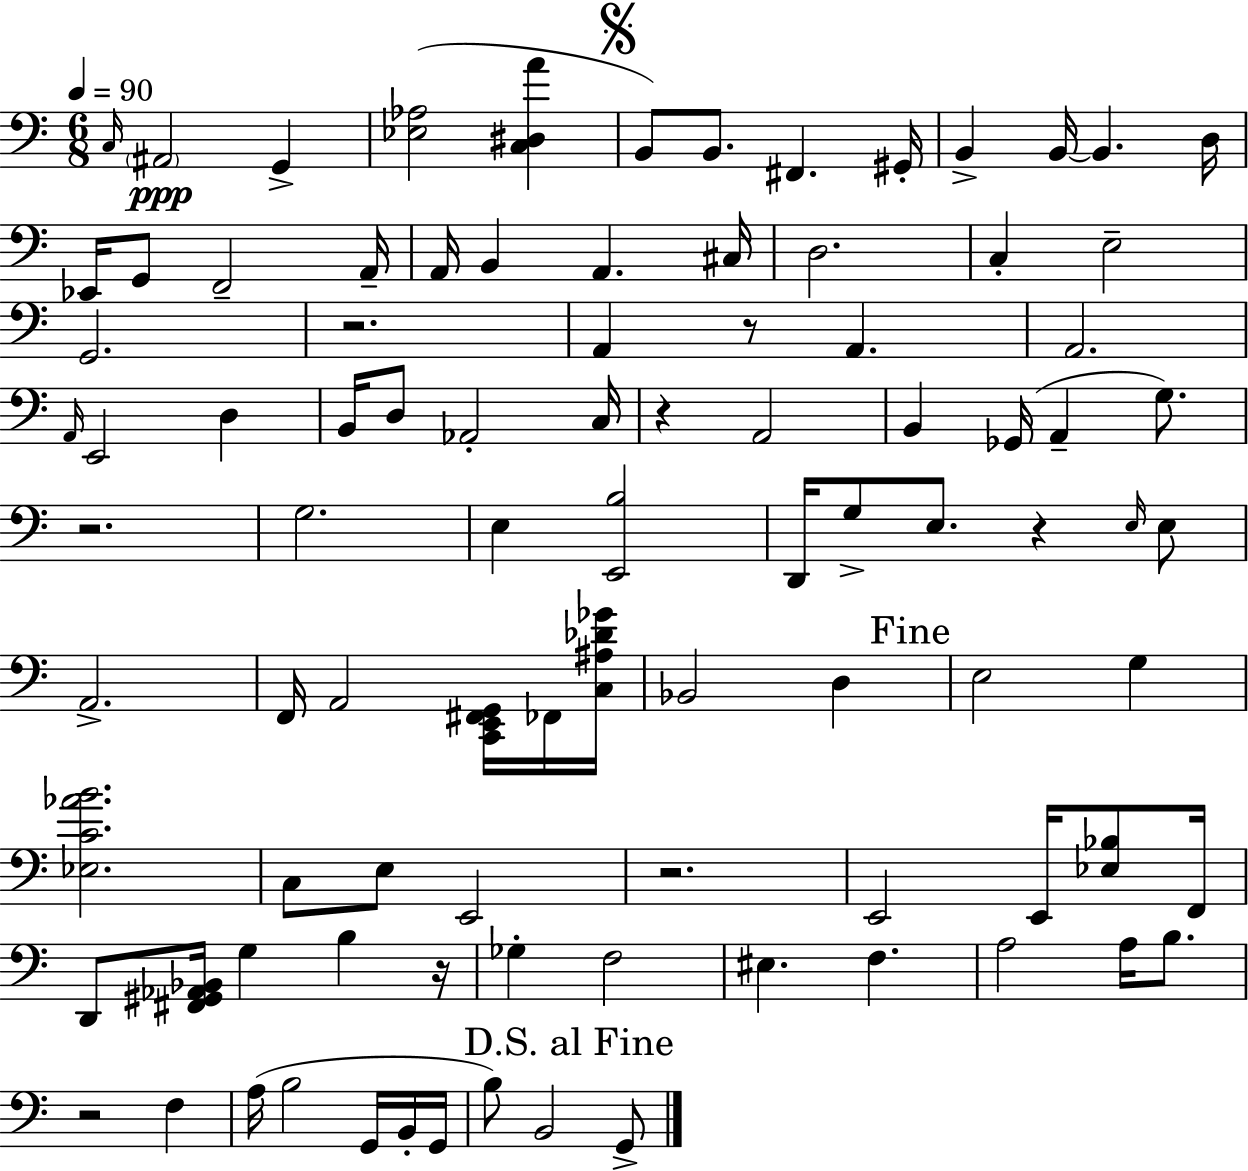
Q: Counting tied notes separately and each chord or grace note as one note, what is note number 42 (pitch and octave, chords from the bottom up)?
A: E3